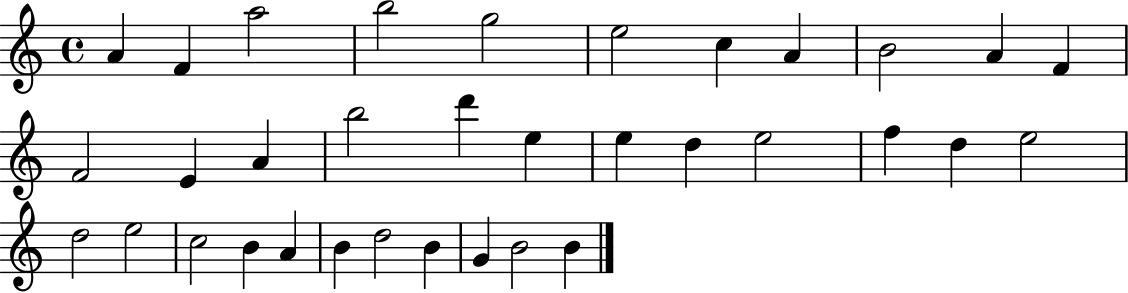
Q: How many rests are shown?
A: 0